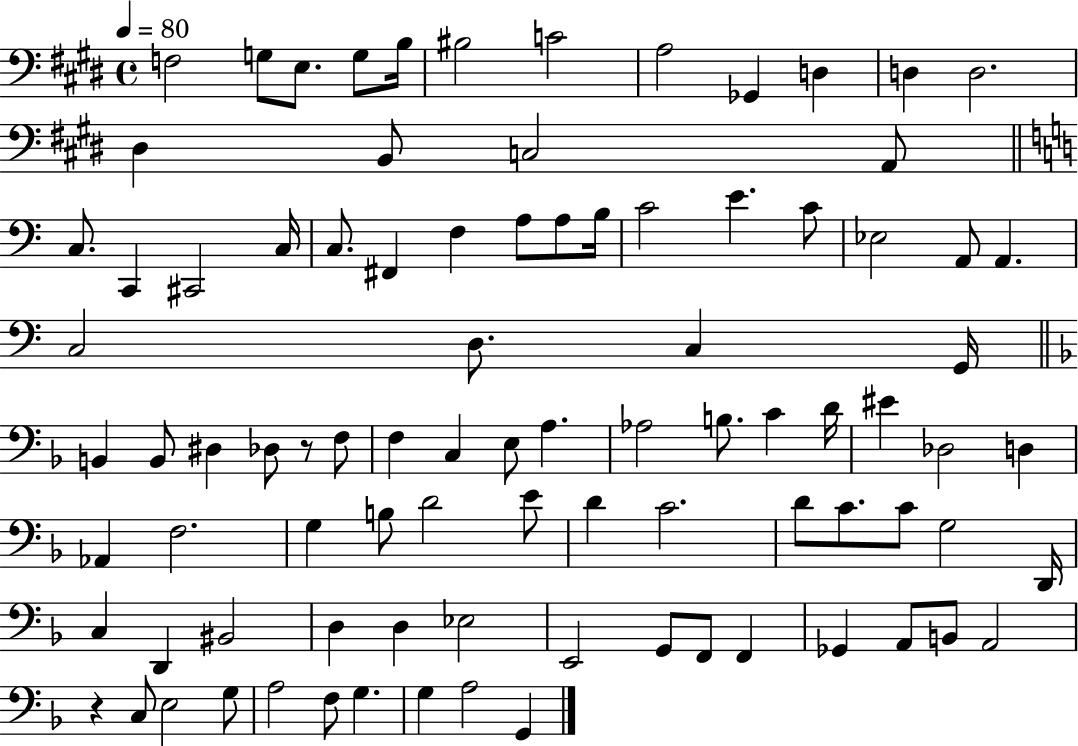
F3/h G3/e E3/e. G3/e B3/s B#3/h C4/h A3/h Gb2/q D3/q D3/q D3/h. D#3/q B2/e C3/h A2/e C3/e. C2/q C#2/h C3/s C3/e. F#2/q F3/q A3/e A3/e B3/s C4/h E4/q. C4/e Eb3/h A2/e A2/q. C3/h D3/e. C3/q G2/s B2/q B2/e D#3/q Db3/e R/e F3/e F3/q C3/q E3/e A3/q. Ab3/h B3/e. C4/q D4/s E#4/q Db3/h D3/q Ab2/q F3/h. G3/q B3/e D4/h E4/e D4/q C4/h. D4/e C4/e. C4/e G3/h D2/s C3/q D2/q B#2/h D3/q D3/q Eb3/h E2/h G2/e F2/e F2/q Gb2/q A2/e B2/e A2/h R/q C3/e E3/h G3/e A3/h F3/e G3/q. G3/q A3/h G2/q